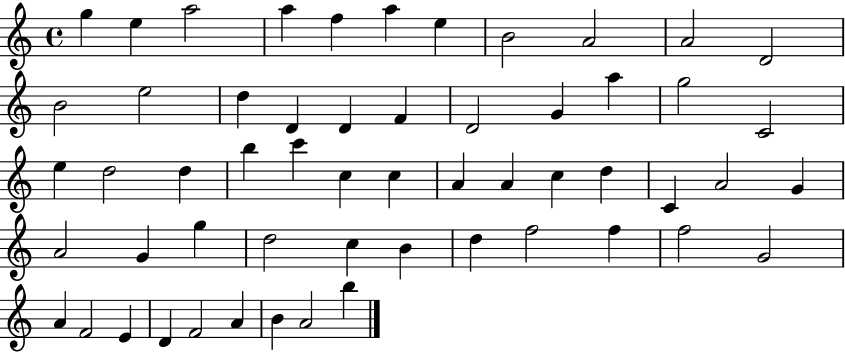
G5/q E5/q A5/h A5/q F5/q A5/q E5/q B4/h A4/h A4/h D4/h B4/h E5/h D5/q D4/q D4/q F4/q D4/h G4/q A5/q G5/h C4/h E5/q D5/h D5/q B5/q C6/q C5/q C5/q A4/q A4/q C5/q D5/q C4/q A4/h G4/q A4/h G4/q G5/q D5/h C5/q B4/q D5/q F5/h F5/q F5/h G4/h A4/q F4/h E4/q D4/q F4/h A4/q B4/q A4/h B5/q